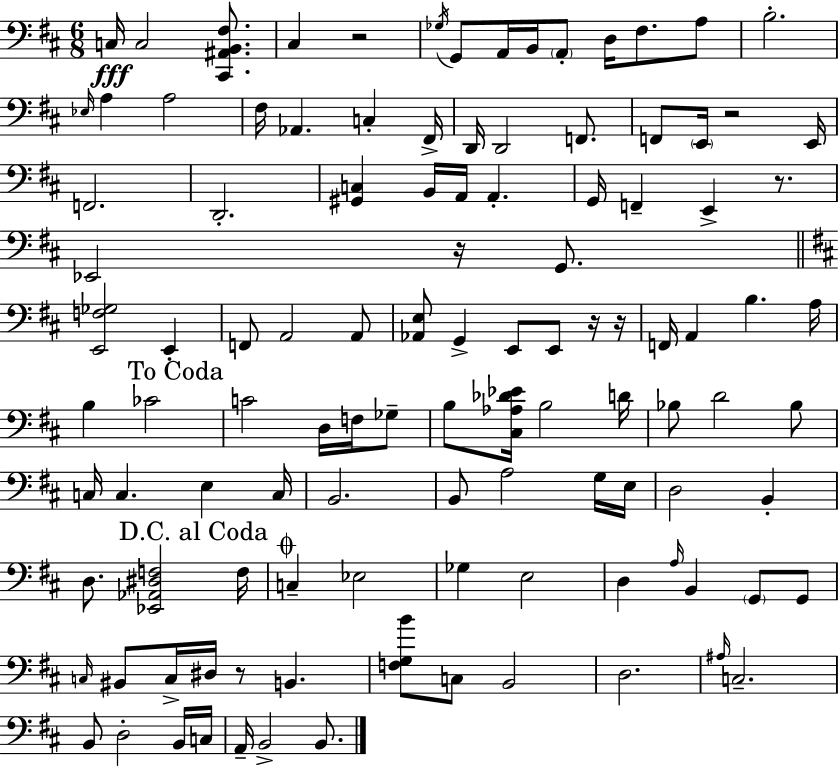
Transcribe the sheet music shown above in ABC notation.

X:1
T:
M:6/8
L:1/8
K:D clef=bass
!fff!=C,/2 =C,4 [^C,,^A,,B,,F,]3/2 | C,2 z4 | {/_G,/2} =G,, A,,/2 B,,/2 .A,, D,/2 F,3/2 A, | .B,6 |
{_E,/2} A,2 A,4 | F,/2 _A,,3 .=C,2 !accent!F,,/2 | D,,/2 D,,4 =F,,3/2 | =F,, E,,/2 z4 E,,/2 |
=F,,6 | .D,,6 | [^G,,=C,]2 B,,/2 A,,/2 .A,,3 | G,,/2 !tenuto!=F,,2 !accent!E,,2 z3/2 |
_E,,4 z/2 G,,3/2 ||
K:Bm clef=bass
[E,,=F,_G,]4 .E,,2 | =F,, A,,4 A,, | [_A,,E,] !accent!G,,2 E,, E,, z/2 z/2 | =F,,/2 A,,2 B,3 A,/2 |
B,2 _C4 "^To Coda"| =C4 D,/2 =F,/2 !tenuto!_G, | B, [C,_A,_D_E]/2 B,4 =D/2 | _B, D4 _B, |
=C,/2 =C,3 E,2 =C,/2 | B,,6 | B,, A,4 G,/2 E,/2 | D,4 .B,,2 |
D,3/2 [_E,,_A,,^D,=F,]4 =F,/2 "^D.C. al Coda"| !coda!!tenuto!=C,2 _E,4 | _G,2 E,4 | D,2 {A,/2} B,,2 G,, G,, |
{=C,/2} ^B,, !accent!=C,/2 ^D,/2 z =B,,3 | [=F,G,B] =C, B,,4 | D,6 | {^A,/2} !tenuto!=C,6 |
B,, .D,4 B,,/2 =C,/2 | !tenuto!A,,/2 !accent!B,,4 B,,3/2 |]